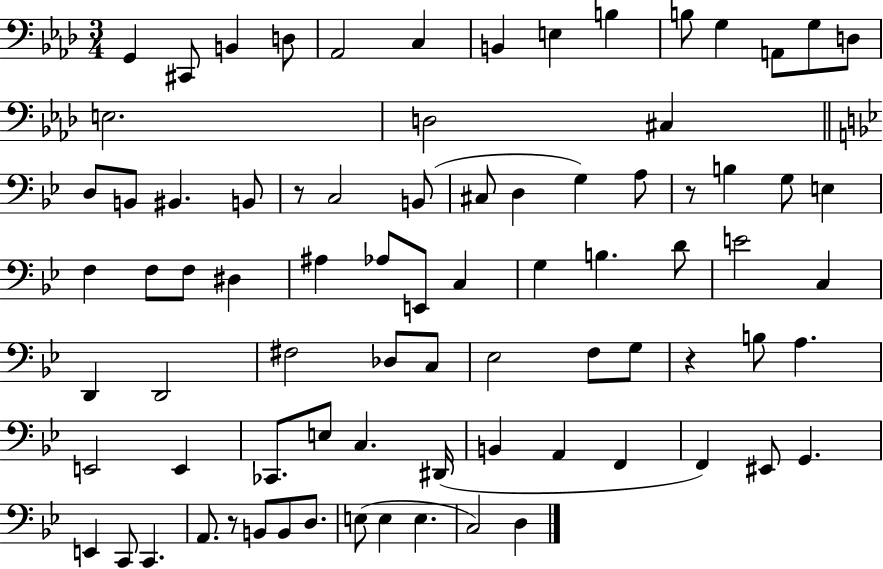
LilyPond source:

{
  \clef bass
  \numericTimeSignature
  \time 3/4
  \key aes \major
  g,4 cis,8 b,4 d8 | aes,2 c4 | b,4 e4 b4 | b8 g4 a,8 g8 d8 | \break e2. | d2 cis4 | \bar "||" \break \key bes \major d8 b,8 bis,4. b,8 | r8 c2 b,8( | cis8 d4 g4) a8 | r8 b4 g8 e4 | \break f4 f8 f8 dis4 | ais4 aes8 e,8 c4 | g4 b4. d'8 | e'2 c4 | \break d,4 d,2 | fis2 des8 c8 | ees2 f8 g8 | r4 b8 a4. | \break e,2 e,4 | ces,8. e8 c4. dis,16( | b,4 a,4 f,4 | f,4) eis,8 g,4. | \break e,4 c,8 c,4. | a,8. r8 b,8 b,8 d8. | e8( e4 e4. | c2) d4 | \break \bar "|."
}